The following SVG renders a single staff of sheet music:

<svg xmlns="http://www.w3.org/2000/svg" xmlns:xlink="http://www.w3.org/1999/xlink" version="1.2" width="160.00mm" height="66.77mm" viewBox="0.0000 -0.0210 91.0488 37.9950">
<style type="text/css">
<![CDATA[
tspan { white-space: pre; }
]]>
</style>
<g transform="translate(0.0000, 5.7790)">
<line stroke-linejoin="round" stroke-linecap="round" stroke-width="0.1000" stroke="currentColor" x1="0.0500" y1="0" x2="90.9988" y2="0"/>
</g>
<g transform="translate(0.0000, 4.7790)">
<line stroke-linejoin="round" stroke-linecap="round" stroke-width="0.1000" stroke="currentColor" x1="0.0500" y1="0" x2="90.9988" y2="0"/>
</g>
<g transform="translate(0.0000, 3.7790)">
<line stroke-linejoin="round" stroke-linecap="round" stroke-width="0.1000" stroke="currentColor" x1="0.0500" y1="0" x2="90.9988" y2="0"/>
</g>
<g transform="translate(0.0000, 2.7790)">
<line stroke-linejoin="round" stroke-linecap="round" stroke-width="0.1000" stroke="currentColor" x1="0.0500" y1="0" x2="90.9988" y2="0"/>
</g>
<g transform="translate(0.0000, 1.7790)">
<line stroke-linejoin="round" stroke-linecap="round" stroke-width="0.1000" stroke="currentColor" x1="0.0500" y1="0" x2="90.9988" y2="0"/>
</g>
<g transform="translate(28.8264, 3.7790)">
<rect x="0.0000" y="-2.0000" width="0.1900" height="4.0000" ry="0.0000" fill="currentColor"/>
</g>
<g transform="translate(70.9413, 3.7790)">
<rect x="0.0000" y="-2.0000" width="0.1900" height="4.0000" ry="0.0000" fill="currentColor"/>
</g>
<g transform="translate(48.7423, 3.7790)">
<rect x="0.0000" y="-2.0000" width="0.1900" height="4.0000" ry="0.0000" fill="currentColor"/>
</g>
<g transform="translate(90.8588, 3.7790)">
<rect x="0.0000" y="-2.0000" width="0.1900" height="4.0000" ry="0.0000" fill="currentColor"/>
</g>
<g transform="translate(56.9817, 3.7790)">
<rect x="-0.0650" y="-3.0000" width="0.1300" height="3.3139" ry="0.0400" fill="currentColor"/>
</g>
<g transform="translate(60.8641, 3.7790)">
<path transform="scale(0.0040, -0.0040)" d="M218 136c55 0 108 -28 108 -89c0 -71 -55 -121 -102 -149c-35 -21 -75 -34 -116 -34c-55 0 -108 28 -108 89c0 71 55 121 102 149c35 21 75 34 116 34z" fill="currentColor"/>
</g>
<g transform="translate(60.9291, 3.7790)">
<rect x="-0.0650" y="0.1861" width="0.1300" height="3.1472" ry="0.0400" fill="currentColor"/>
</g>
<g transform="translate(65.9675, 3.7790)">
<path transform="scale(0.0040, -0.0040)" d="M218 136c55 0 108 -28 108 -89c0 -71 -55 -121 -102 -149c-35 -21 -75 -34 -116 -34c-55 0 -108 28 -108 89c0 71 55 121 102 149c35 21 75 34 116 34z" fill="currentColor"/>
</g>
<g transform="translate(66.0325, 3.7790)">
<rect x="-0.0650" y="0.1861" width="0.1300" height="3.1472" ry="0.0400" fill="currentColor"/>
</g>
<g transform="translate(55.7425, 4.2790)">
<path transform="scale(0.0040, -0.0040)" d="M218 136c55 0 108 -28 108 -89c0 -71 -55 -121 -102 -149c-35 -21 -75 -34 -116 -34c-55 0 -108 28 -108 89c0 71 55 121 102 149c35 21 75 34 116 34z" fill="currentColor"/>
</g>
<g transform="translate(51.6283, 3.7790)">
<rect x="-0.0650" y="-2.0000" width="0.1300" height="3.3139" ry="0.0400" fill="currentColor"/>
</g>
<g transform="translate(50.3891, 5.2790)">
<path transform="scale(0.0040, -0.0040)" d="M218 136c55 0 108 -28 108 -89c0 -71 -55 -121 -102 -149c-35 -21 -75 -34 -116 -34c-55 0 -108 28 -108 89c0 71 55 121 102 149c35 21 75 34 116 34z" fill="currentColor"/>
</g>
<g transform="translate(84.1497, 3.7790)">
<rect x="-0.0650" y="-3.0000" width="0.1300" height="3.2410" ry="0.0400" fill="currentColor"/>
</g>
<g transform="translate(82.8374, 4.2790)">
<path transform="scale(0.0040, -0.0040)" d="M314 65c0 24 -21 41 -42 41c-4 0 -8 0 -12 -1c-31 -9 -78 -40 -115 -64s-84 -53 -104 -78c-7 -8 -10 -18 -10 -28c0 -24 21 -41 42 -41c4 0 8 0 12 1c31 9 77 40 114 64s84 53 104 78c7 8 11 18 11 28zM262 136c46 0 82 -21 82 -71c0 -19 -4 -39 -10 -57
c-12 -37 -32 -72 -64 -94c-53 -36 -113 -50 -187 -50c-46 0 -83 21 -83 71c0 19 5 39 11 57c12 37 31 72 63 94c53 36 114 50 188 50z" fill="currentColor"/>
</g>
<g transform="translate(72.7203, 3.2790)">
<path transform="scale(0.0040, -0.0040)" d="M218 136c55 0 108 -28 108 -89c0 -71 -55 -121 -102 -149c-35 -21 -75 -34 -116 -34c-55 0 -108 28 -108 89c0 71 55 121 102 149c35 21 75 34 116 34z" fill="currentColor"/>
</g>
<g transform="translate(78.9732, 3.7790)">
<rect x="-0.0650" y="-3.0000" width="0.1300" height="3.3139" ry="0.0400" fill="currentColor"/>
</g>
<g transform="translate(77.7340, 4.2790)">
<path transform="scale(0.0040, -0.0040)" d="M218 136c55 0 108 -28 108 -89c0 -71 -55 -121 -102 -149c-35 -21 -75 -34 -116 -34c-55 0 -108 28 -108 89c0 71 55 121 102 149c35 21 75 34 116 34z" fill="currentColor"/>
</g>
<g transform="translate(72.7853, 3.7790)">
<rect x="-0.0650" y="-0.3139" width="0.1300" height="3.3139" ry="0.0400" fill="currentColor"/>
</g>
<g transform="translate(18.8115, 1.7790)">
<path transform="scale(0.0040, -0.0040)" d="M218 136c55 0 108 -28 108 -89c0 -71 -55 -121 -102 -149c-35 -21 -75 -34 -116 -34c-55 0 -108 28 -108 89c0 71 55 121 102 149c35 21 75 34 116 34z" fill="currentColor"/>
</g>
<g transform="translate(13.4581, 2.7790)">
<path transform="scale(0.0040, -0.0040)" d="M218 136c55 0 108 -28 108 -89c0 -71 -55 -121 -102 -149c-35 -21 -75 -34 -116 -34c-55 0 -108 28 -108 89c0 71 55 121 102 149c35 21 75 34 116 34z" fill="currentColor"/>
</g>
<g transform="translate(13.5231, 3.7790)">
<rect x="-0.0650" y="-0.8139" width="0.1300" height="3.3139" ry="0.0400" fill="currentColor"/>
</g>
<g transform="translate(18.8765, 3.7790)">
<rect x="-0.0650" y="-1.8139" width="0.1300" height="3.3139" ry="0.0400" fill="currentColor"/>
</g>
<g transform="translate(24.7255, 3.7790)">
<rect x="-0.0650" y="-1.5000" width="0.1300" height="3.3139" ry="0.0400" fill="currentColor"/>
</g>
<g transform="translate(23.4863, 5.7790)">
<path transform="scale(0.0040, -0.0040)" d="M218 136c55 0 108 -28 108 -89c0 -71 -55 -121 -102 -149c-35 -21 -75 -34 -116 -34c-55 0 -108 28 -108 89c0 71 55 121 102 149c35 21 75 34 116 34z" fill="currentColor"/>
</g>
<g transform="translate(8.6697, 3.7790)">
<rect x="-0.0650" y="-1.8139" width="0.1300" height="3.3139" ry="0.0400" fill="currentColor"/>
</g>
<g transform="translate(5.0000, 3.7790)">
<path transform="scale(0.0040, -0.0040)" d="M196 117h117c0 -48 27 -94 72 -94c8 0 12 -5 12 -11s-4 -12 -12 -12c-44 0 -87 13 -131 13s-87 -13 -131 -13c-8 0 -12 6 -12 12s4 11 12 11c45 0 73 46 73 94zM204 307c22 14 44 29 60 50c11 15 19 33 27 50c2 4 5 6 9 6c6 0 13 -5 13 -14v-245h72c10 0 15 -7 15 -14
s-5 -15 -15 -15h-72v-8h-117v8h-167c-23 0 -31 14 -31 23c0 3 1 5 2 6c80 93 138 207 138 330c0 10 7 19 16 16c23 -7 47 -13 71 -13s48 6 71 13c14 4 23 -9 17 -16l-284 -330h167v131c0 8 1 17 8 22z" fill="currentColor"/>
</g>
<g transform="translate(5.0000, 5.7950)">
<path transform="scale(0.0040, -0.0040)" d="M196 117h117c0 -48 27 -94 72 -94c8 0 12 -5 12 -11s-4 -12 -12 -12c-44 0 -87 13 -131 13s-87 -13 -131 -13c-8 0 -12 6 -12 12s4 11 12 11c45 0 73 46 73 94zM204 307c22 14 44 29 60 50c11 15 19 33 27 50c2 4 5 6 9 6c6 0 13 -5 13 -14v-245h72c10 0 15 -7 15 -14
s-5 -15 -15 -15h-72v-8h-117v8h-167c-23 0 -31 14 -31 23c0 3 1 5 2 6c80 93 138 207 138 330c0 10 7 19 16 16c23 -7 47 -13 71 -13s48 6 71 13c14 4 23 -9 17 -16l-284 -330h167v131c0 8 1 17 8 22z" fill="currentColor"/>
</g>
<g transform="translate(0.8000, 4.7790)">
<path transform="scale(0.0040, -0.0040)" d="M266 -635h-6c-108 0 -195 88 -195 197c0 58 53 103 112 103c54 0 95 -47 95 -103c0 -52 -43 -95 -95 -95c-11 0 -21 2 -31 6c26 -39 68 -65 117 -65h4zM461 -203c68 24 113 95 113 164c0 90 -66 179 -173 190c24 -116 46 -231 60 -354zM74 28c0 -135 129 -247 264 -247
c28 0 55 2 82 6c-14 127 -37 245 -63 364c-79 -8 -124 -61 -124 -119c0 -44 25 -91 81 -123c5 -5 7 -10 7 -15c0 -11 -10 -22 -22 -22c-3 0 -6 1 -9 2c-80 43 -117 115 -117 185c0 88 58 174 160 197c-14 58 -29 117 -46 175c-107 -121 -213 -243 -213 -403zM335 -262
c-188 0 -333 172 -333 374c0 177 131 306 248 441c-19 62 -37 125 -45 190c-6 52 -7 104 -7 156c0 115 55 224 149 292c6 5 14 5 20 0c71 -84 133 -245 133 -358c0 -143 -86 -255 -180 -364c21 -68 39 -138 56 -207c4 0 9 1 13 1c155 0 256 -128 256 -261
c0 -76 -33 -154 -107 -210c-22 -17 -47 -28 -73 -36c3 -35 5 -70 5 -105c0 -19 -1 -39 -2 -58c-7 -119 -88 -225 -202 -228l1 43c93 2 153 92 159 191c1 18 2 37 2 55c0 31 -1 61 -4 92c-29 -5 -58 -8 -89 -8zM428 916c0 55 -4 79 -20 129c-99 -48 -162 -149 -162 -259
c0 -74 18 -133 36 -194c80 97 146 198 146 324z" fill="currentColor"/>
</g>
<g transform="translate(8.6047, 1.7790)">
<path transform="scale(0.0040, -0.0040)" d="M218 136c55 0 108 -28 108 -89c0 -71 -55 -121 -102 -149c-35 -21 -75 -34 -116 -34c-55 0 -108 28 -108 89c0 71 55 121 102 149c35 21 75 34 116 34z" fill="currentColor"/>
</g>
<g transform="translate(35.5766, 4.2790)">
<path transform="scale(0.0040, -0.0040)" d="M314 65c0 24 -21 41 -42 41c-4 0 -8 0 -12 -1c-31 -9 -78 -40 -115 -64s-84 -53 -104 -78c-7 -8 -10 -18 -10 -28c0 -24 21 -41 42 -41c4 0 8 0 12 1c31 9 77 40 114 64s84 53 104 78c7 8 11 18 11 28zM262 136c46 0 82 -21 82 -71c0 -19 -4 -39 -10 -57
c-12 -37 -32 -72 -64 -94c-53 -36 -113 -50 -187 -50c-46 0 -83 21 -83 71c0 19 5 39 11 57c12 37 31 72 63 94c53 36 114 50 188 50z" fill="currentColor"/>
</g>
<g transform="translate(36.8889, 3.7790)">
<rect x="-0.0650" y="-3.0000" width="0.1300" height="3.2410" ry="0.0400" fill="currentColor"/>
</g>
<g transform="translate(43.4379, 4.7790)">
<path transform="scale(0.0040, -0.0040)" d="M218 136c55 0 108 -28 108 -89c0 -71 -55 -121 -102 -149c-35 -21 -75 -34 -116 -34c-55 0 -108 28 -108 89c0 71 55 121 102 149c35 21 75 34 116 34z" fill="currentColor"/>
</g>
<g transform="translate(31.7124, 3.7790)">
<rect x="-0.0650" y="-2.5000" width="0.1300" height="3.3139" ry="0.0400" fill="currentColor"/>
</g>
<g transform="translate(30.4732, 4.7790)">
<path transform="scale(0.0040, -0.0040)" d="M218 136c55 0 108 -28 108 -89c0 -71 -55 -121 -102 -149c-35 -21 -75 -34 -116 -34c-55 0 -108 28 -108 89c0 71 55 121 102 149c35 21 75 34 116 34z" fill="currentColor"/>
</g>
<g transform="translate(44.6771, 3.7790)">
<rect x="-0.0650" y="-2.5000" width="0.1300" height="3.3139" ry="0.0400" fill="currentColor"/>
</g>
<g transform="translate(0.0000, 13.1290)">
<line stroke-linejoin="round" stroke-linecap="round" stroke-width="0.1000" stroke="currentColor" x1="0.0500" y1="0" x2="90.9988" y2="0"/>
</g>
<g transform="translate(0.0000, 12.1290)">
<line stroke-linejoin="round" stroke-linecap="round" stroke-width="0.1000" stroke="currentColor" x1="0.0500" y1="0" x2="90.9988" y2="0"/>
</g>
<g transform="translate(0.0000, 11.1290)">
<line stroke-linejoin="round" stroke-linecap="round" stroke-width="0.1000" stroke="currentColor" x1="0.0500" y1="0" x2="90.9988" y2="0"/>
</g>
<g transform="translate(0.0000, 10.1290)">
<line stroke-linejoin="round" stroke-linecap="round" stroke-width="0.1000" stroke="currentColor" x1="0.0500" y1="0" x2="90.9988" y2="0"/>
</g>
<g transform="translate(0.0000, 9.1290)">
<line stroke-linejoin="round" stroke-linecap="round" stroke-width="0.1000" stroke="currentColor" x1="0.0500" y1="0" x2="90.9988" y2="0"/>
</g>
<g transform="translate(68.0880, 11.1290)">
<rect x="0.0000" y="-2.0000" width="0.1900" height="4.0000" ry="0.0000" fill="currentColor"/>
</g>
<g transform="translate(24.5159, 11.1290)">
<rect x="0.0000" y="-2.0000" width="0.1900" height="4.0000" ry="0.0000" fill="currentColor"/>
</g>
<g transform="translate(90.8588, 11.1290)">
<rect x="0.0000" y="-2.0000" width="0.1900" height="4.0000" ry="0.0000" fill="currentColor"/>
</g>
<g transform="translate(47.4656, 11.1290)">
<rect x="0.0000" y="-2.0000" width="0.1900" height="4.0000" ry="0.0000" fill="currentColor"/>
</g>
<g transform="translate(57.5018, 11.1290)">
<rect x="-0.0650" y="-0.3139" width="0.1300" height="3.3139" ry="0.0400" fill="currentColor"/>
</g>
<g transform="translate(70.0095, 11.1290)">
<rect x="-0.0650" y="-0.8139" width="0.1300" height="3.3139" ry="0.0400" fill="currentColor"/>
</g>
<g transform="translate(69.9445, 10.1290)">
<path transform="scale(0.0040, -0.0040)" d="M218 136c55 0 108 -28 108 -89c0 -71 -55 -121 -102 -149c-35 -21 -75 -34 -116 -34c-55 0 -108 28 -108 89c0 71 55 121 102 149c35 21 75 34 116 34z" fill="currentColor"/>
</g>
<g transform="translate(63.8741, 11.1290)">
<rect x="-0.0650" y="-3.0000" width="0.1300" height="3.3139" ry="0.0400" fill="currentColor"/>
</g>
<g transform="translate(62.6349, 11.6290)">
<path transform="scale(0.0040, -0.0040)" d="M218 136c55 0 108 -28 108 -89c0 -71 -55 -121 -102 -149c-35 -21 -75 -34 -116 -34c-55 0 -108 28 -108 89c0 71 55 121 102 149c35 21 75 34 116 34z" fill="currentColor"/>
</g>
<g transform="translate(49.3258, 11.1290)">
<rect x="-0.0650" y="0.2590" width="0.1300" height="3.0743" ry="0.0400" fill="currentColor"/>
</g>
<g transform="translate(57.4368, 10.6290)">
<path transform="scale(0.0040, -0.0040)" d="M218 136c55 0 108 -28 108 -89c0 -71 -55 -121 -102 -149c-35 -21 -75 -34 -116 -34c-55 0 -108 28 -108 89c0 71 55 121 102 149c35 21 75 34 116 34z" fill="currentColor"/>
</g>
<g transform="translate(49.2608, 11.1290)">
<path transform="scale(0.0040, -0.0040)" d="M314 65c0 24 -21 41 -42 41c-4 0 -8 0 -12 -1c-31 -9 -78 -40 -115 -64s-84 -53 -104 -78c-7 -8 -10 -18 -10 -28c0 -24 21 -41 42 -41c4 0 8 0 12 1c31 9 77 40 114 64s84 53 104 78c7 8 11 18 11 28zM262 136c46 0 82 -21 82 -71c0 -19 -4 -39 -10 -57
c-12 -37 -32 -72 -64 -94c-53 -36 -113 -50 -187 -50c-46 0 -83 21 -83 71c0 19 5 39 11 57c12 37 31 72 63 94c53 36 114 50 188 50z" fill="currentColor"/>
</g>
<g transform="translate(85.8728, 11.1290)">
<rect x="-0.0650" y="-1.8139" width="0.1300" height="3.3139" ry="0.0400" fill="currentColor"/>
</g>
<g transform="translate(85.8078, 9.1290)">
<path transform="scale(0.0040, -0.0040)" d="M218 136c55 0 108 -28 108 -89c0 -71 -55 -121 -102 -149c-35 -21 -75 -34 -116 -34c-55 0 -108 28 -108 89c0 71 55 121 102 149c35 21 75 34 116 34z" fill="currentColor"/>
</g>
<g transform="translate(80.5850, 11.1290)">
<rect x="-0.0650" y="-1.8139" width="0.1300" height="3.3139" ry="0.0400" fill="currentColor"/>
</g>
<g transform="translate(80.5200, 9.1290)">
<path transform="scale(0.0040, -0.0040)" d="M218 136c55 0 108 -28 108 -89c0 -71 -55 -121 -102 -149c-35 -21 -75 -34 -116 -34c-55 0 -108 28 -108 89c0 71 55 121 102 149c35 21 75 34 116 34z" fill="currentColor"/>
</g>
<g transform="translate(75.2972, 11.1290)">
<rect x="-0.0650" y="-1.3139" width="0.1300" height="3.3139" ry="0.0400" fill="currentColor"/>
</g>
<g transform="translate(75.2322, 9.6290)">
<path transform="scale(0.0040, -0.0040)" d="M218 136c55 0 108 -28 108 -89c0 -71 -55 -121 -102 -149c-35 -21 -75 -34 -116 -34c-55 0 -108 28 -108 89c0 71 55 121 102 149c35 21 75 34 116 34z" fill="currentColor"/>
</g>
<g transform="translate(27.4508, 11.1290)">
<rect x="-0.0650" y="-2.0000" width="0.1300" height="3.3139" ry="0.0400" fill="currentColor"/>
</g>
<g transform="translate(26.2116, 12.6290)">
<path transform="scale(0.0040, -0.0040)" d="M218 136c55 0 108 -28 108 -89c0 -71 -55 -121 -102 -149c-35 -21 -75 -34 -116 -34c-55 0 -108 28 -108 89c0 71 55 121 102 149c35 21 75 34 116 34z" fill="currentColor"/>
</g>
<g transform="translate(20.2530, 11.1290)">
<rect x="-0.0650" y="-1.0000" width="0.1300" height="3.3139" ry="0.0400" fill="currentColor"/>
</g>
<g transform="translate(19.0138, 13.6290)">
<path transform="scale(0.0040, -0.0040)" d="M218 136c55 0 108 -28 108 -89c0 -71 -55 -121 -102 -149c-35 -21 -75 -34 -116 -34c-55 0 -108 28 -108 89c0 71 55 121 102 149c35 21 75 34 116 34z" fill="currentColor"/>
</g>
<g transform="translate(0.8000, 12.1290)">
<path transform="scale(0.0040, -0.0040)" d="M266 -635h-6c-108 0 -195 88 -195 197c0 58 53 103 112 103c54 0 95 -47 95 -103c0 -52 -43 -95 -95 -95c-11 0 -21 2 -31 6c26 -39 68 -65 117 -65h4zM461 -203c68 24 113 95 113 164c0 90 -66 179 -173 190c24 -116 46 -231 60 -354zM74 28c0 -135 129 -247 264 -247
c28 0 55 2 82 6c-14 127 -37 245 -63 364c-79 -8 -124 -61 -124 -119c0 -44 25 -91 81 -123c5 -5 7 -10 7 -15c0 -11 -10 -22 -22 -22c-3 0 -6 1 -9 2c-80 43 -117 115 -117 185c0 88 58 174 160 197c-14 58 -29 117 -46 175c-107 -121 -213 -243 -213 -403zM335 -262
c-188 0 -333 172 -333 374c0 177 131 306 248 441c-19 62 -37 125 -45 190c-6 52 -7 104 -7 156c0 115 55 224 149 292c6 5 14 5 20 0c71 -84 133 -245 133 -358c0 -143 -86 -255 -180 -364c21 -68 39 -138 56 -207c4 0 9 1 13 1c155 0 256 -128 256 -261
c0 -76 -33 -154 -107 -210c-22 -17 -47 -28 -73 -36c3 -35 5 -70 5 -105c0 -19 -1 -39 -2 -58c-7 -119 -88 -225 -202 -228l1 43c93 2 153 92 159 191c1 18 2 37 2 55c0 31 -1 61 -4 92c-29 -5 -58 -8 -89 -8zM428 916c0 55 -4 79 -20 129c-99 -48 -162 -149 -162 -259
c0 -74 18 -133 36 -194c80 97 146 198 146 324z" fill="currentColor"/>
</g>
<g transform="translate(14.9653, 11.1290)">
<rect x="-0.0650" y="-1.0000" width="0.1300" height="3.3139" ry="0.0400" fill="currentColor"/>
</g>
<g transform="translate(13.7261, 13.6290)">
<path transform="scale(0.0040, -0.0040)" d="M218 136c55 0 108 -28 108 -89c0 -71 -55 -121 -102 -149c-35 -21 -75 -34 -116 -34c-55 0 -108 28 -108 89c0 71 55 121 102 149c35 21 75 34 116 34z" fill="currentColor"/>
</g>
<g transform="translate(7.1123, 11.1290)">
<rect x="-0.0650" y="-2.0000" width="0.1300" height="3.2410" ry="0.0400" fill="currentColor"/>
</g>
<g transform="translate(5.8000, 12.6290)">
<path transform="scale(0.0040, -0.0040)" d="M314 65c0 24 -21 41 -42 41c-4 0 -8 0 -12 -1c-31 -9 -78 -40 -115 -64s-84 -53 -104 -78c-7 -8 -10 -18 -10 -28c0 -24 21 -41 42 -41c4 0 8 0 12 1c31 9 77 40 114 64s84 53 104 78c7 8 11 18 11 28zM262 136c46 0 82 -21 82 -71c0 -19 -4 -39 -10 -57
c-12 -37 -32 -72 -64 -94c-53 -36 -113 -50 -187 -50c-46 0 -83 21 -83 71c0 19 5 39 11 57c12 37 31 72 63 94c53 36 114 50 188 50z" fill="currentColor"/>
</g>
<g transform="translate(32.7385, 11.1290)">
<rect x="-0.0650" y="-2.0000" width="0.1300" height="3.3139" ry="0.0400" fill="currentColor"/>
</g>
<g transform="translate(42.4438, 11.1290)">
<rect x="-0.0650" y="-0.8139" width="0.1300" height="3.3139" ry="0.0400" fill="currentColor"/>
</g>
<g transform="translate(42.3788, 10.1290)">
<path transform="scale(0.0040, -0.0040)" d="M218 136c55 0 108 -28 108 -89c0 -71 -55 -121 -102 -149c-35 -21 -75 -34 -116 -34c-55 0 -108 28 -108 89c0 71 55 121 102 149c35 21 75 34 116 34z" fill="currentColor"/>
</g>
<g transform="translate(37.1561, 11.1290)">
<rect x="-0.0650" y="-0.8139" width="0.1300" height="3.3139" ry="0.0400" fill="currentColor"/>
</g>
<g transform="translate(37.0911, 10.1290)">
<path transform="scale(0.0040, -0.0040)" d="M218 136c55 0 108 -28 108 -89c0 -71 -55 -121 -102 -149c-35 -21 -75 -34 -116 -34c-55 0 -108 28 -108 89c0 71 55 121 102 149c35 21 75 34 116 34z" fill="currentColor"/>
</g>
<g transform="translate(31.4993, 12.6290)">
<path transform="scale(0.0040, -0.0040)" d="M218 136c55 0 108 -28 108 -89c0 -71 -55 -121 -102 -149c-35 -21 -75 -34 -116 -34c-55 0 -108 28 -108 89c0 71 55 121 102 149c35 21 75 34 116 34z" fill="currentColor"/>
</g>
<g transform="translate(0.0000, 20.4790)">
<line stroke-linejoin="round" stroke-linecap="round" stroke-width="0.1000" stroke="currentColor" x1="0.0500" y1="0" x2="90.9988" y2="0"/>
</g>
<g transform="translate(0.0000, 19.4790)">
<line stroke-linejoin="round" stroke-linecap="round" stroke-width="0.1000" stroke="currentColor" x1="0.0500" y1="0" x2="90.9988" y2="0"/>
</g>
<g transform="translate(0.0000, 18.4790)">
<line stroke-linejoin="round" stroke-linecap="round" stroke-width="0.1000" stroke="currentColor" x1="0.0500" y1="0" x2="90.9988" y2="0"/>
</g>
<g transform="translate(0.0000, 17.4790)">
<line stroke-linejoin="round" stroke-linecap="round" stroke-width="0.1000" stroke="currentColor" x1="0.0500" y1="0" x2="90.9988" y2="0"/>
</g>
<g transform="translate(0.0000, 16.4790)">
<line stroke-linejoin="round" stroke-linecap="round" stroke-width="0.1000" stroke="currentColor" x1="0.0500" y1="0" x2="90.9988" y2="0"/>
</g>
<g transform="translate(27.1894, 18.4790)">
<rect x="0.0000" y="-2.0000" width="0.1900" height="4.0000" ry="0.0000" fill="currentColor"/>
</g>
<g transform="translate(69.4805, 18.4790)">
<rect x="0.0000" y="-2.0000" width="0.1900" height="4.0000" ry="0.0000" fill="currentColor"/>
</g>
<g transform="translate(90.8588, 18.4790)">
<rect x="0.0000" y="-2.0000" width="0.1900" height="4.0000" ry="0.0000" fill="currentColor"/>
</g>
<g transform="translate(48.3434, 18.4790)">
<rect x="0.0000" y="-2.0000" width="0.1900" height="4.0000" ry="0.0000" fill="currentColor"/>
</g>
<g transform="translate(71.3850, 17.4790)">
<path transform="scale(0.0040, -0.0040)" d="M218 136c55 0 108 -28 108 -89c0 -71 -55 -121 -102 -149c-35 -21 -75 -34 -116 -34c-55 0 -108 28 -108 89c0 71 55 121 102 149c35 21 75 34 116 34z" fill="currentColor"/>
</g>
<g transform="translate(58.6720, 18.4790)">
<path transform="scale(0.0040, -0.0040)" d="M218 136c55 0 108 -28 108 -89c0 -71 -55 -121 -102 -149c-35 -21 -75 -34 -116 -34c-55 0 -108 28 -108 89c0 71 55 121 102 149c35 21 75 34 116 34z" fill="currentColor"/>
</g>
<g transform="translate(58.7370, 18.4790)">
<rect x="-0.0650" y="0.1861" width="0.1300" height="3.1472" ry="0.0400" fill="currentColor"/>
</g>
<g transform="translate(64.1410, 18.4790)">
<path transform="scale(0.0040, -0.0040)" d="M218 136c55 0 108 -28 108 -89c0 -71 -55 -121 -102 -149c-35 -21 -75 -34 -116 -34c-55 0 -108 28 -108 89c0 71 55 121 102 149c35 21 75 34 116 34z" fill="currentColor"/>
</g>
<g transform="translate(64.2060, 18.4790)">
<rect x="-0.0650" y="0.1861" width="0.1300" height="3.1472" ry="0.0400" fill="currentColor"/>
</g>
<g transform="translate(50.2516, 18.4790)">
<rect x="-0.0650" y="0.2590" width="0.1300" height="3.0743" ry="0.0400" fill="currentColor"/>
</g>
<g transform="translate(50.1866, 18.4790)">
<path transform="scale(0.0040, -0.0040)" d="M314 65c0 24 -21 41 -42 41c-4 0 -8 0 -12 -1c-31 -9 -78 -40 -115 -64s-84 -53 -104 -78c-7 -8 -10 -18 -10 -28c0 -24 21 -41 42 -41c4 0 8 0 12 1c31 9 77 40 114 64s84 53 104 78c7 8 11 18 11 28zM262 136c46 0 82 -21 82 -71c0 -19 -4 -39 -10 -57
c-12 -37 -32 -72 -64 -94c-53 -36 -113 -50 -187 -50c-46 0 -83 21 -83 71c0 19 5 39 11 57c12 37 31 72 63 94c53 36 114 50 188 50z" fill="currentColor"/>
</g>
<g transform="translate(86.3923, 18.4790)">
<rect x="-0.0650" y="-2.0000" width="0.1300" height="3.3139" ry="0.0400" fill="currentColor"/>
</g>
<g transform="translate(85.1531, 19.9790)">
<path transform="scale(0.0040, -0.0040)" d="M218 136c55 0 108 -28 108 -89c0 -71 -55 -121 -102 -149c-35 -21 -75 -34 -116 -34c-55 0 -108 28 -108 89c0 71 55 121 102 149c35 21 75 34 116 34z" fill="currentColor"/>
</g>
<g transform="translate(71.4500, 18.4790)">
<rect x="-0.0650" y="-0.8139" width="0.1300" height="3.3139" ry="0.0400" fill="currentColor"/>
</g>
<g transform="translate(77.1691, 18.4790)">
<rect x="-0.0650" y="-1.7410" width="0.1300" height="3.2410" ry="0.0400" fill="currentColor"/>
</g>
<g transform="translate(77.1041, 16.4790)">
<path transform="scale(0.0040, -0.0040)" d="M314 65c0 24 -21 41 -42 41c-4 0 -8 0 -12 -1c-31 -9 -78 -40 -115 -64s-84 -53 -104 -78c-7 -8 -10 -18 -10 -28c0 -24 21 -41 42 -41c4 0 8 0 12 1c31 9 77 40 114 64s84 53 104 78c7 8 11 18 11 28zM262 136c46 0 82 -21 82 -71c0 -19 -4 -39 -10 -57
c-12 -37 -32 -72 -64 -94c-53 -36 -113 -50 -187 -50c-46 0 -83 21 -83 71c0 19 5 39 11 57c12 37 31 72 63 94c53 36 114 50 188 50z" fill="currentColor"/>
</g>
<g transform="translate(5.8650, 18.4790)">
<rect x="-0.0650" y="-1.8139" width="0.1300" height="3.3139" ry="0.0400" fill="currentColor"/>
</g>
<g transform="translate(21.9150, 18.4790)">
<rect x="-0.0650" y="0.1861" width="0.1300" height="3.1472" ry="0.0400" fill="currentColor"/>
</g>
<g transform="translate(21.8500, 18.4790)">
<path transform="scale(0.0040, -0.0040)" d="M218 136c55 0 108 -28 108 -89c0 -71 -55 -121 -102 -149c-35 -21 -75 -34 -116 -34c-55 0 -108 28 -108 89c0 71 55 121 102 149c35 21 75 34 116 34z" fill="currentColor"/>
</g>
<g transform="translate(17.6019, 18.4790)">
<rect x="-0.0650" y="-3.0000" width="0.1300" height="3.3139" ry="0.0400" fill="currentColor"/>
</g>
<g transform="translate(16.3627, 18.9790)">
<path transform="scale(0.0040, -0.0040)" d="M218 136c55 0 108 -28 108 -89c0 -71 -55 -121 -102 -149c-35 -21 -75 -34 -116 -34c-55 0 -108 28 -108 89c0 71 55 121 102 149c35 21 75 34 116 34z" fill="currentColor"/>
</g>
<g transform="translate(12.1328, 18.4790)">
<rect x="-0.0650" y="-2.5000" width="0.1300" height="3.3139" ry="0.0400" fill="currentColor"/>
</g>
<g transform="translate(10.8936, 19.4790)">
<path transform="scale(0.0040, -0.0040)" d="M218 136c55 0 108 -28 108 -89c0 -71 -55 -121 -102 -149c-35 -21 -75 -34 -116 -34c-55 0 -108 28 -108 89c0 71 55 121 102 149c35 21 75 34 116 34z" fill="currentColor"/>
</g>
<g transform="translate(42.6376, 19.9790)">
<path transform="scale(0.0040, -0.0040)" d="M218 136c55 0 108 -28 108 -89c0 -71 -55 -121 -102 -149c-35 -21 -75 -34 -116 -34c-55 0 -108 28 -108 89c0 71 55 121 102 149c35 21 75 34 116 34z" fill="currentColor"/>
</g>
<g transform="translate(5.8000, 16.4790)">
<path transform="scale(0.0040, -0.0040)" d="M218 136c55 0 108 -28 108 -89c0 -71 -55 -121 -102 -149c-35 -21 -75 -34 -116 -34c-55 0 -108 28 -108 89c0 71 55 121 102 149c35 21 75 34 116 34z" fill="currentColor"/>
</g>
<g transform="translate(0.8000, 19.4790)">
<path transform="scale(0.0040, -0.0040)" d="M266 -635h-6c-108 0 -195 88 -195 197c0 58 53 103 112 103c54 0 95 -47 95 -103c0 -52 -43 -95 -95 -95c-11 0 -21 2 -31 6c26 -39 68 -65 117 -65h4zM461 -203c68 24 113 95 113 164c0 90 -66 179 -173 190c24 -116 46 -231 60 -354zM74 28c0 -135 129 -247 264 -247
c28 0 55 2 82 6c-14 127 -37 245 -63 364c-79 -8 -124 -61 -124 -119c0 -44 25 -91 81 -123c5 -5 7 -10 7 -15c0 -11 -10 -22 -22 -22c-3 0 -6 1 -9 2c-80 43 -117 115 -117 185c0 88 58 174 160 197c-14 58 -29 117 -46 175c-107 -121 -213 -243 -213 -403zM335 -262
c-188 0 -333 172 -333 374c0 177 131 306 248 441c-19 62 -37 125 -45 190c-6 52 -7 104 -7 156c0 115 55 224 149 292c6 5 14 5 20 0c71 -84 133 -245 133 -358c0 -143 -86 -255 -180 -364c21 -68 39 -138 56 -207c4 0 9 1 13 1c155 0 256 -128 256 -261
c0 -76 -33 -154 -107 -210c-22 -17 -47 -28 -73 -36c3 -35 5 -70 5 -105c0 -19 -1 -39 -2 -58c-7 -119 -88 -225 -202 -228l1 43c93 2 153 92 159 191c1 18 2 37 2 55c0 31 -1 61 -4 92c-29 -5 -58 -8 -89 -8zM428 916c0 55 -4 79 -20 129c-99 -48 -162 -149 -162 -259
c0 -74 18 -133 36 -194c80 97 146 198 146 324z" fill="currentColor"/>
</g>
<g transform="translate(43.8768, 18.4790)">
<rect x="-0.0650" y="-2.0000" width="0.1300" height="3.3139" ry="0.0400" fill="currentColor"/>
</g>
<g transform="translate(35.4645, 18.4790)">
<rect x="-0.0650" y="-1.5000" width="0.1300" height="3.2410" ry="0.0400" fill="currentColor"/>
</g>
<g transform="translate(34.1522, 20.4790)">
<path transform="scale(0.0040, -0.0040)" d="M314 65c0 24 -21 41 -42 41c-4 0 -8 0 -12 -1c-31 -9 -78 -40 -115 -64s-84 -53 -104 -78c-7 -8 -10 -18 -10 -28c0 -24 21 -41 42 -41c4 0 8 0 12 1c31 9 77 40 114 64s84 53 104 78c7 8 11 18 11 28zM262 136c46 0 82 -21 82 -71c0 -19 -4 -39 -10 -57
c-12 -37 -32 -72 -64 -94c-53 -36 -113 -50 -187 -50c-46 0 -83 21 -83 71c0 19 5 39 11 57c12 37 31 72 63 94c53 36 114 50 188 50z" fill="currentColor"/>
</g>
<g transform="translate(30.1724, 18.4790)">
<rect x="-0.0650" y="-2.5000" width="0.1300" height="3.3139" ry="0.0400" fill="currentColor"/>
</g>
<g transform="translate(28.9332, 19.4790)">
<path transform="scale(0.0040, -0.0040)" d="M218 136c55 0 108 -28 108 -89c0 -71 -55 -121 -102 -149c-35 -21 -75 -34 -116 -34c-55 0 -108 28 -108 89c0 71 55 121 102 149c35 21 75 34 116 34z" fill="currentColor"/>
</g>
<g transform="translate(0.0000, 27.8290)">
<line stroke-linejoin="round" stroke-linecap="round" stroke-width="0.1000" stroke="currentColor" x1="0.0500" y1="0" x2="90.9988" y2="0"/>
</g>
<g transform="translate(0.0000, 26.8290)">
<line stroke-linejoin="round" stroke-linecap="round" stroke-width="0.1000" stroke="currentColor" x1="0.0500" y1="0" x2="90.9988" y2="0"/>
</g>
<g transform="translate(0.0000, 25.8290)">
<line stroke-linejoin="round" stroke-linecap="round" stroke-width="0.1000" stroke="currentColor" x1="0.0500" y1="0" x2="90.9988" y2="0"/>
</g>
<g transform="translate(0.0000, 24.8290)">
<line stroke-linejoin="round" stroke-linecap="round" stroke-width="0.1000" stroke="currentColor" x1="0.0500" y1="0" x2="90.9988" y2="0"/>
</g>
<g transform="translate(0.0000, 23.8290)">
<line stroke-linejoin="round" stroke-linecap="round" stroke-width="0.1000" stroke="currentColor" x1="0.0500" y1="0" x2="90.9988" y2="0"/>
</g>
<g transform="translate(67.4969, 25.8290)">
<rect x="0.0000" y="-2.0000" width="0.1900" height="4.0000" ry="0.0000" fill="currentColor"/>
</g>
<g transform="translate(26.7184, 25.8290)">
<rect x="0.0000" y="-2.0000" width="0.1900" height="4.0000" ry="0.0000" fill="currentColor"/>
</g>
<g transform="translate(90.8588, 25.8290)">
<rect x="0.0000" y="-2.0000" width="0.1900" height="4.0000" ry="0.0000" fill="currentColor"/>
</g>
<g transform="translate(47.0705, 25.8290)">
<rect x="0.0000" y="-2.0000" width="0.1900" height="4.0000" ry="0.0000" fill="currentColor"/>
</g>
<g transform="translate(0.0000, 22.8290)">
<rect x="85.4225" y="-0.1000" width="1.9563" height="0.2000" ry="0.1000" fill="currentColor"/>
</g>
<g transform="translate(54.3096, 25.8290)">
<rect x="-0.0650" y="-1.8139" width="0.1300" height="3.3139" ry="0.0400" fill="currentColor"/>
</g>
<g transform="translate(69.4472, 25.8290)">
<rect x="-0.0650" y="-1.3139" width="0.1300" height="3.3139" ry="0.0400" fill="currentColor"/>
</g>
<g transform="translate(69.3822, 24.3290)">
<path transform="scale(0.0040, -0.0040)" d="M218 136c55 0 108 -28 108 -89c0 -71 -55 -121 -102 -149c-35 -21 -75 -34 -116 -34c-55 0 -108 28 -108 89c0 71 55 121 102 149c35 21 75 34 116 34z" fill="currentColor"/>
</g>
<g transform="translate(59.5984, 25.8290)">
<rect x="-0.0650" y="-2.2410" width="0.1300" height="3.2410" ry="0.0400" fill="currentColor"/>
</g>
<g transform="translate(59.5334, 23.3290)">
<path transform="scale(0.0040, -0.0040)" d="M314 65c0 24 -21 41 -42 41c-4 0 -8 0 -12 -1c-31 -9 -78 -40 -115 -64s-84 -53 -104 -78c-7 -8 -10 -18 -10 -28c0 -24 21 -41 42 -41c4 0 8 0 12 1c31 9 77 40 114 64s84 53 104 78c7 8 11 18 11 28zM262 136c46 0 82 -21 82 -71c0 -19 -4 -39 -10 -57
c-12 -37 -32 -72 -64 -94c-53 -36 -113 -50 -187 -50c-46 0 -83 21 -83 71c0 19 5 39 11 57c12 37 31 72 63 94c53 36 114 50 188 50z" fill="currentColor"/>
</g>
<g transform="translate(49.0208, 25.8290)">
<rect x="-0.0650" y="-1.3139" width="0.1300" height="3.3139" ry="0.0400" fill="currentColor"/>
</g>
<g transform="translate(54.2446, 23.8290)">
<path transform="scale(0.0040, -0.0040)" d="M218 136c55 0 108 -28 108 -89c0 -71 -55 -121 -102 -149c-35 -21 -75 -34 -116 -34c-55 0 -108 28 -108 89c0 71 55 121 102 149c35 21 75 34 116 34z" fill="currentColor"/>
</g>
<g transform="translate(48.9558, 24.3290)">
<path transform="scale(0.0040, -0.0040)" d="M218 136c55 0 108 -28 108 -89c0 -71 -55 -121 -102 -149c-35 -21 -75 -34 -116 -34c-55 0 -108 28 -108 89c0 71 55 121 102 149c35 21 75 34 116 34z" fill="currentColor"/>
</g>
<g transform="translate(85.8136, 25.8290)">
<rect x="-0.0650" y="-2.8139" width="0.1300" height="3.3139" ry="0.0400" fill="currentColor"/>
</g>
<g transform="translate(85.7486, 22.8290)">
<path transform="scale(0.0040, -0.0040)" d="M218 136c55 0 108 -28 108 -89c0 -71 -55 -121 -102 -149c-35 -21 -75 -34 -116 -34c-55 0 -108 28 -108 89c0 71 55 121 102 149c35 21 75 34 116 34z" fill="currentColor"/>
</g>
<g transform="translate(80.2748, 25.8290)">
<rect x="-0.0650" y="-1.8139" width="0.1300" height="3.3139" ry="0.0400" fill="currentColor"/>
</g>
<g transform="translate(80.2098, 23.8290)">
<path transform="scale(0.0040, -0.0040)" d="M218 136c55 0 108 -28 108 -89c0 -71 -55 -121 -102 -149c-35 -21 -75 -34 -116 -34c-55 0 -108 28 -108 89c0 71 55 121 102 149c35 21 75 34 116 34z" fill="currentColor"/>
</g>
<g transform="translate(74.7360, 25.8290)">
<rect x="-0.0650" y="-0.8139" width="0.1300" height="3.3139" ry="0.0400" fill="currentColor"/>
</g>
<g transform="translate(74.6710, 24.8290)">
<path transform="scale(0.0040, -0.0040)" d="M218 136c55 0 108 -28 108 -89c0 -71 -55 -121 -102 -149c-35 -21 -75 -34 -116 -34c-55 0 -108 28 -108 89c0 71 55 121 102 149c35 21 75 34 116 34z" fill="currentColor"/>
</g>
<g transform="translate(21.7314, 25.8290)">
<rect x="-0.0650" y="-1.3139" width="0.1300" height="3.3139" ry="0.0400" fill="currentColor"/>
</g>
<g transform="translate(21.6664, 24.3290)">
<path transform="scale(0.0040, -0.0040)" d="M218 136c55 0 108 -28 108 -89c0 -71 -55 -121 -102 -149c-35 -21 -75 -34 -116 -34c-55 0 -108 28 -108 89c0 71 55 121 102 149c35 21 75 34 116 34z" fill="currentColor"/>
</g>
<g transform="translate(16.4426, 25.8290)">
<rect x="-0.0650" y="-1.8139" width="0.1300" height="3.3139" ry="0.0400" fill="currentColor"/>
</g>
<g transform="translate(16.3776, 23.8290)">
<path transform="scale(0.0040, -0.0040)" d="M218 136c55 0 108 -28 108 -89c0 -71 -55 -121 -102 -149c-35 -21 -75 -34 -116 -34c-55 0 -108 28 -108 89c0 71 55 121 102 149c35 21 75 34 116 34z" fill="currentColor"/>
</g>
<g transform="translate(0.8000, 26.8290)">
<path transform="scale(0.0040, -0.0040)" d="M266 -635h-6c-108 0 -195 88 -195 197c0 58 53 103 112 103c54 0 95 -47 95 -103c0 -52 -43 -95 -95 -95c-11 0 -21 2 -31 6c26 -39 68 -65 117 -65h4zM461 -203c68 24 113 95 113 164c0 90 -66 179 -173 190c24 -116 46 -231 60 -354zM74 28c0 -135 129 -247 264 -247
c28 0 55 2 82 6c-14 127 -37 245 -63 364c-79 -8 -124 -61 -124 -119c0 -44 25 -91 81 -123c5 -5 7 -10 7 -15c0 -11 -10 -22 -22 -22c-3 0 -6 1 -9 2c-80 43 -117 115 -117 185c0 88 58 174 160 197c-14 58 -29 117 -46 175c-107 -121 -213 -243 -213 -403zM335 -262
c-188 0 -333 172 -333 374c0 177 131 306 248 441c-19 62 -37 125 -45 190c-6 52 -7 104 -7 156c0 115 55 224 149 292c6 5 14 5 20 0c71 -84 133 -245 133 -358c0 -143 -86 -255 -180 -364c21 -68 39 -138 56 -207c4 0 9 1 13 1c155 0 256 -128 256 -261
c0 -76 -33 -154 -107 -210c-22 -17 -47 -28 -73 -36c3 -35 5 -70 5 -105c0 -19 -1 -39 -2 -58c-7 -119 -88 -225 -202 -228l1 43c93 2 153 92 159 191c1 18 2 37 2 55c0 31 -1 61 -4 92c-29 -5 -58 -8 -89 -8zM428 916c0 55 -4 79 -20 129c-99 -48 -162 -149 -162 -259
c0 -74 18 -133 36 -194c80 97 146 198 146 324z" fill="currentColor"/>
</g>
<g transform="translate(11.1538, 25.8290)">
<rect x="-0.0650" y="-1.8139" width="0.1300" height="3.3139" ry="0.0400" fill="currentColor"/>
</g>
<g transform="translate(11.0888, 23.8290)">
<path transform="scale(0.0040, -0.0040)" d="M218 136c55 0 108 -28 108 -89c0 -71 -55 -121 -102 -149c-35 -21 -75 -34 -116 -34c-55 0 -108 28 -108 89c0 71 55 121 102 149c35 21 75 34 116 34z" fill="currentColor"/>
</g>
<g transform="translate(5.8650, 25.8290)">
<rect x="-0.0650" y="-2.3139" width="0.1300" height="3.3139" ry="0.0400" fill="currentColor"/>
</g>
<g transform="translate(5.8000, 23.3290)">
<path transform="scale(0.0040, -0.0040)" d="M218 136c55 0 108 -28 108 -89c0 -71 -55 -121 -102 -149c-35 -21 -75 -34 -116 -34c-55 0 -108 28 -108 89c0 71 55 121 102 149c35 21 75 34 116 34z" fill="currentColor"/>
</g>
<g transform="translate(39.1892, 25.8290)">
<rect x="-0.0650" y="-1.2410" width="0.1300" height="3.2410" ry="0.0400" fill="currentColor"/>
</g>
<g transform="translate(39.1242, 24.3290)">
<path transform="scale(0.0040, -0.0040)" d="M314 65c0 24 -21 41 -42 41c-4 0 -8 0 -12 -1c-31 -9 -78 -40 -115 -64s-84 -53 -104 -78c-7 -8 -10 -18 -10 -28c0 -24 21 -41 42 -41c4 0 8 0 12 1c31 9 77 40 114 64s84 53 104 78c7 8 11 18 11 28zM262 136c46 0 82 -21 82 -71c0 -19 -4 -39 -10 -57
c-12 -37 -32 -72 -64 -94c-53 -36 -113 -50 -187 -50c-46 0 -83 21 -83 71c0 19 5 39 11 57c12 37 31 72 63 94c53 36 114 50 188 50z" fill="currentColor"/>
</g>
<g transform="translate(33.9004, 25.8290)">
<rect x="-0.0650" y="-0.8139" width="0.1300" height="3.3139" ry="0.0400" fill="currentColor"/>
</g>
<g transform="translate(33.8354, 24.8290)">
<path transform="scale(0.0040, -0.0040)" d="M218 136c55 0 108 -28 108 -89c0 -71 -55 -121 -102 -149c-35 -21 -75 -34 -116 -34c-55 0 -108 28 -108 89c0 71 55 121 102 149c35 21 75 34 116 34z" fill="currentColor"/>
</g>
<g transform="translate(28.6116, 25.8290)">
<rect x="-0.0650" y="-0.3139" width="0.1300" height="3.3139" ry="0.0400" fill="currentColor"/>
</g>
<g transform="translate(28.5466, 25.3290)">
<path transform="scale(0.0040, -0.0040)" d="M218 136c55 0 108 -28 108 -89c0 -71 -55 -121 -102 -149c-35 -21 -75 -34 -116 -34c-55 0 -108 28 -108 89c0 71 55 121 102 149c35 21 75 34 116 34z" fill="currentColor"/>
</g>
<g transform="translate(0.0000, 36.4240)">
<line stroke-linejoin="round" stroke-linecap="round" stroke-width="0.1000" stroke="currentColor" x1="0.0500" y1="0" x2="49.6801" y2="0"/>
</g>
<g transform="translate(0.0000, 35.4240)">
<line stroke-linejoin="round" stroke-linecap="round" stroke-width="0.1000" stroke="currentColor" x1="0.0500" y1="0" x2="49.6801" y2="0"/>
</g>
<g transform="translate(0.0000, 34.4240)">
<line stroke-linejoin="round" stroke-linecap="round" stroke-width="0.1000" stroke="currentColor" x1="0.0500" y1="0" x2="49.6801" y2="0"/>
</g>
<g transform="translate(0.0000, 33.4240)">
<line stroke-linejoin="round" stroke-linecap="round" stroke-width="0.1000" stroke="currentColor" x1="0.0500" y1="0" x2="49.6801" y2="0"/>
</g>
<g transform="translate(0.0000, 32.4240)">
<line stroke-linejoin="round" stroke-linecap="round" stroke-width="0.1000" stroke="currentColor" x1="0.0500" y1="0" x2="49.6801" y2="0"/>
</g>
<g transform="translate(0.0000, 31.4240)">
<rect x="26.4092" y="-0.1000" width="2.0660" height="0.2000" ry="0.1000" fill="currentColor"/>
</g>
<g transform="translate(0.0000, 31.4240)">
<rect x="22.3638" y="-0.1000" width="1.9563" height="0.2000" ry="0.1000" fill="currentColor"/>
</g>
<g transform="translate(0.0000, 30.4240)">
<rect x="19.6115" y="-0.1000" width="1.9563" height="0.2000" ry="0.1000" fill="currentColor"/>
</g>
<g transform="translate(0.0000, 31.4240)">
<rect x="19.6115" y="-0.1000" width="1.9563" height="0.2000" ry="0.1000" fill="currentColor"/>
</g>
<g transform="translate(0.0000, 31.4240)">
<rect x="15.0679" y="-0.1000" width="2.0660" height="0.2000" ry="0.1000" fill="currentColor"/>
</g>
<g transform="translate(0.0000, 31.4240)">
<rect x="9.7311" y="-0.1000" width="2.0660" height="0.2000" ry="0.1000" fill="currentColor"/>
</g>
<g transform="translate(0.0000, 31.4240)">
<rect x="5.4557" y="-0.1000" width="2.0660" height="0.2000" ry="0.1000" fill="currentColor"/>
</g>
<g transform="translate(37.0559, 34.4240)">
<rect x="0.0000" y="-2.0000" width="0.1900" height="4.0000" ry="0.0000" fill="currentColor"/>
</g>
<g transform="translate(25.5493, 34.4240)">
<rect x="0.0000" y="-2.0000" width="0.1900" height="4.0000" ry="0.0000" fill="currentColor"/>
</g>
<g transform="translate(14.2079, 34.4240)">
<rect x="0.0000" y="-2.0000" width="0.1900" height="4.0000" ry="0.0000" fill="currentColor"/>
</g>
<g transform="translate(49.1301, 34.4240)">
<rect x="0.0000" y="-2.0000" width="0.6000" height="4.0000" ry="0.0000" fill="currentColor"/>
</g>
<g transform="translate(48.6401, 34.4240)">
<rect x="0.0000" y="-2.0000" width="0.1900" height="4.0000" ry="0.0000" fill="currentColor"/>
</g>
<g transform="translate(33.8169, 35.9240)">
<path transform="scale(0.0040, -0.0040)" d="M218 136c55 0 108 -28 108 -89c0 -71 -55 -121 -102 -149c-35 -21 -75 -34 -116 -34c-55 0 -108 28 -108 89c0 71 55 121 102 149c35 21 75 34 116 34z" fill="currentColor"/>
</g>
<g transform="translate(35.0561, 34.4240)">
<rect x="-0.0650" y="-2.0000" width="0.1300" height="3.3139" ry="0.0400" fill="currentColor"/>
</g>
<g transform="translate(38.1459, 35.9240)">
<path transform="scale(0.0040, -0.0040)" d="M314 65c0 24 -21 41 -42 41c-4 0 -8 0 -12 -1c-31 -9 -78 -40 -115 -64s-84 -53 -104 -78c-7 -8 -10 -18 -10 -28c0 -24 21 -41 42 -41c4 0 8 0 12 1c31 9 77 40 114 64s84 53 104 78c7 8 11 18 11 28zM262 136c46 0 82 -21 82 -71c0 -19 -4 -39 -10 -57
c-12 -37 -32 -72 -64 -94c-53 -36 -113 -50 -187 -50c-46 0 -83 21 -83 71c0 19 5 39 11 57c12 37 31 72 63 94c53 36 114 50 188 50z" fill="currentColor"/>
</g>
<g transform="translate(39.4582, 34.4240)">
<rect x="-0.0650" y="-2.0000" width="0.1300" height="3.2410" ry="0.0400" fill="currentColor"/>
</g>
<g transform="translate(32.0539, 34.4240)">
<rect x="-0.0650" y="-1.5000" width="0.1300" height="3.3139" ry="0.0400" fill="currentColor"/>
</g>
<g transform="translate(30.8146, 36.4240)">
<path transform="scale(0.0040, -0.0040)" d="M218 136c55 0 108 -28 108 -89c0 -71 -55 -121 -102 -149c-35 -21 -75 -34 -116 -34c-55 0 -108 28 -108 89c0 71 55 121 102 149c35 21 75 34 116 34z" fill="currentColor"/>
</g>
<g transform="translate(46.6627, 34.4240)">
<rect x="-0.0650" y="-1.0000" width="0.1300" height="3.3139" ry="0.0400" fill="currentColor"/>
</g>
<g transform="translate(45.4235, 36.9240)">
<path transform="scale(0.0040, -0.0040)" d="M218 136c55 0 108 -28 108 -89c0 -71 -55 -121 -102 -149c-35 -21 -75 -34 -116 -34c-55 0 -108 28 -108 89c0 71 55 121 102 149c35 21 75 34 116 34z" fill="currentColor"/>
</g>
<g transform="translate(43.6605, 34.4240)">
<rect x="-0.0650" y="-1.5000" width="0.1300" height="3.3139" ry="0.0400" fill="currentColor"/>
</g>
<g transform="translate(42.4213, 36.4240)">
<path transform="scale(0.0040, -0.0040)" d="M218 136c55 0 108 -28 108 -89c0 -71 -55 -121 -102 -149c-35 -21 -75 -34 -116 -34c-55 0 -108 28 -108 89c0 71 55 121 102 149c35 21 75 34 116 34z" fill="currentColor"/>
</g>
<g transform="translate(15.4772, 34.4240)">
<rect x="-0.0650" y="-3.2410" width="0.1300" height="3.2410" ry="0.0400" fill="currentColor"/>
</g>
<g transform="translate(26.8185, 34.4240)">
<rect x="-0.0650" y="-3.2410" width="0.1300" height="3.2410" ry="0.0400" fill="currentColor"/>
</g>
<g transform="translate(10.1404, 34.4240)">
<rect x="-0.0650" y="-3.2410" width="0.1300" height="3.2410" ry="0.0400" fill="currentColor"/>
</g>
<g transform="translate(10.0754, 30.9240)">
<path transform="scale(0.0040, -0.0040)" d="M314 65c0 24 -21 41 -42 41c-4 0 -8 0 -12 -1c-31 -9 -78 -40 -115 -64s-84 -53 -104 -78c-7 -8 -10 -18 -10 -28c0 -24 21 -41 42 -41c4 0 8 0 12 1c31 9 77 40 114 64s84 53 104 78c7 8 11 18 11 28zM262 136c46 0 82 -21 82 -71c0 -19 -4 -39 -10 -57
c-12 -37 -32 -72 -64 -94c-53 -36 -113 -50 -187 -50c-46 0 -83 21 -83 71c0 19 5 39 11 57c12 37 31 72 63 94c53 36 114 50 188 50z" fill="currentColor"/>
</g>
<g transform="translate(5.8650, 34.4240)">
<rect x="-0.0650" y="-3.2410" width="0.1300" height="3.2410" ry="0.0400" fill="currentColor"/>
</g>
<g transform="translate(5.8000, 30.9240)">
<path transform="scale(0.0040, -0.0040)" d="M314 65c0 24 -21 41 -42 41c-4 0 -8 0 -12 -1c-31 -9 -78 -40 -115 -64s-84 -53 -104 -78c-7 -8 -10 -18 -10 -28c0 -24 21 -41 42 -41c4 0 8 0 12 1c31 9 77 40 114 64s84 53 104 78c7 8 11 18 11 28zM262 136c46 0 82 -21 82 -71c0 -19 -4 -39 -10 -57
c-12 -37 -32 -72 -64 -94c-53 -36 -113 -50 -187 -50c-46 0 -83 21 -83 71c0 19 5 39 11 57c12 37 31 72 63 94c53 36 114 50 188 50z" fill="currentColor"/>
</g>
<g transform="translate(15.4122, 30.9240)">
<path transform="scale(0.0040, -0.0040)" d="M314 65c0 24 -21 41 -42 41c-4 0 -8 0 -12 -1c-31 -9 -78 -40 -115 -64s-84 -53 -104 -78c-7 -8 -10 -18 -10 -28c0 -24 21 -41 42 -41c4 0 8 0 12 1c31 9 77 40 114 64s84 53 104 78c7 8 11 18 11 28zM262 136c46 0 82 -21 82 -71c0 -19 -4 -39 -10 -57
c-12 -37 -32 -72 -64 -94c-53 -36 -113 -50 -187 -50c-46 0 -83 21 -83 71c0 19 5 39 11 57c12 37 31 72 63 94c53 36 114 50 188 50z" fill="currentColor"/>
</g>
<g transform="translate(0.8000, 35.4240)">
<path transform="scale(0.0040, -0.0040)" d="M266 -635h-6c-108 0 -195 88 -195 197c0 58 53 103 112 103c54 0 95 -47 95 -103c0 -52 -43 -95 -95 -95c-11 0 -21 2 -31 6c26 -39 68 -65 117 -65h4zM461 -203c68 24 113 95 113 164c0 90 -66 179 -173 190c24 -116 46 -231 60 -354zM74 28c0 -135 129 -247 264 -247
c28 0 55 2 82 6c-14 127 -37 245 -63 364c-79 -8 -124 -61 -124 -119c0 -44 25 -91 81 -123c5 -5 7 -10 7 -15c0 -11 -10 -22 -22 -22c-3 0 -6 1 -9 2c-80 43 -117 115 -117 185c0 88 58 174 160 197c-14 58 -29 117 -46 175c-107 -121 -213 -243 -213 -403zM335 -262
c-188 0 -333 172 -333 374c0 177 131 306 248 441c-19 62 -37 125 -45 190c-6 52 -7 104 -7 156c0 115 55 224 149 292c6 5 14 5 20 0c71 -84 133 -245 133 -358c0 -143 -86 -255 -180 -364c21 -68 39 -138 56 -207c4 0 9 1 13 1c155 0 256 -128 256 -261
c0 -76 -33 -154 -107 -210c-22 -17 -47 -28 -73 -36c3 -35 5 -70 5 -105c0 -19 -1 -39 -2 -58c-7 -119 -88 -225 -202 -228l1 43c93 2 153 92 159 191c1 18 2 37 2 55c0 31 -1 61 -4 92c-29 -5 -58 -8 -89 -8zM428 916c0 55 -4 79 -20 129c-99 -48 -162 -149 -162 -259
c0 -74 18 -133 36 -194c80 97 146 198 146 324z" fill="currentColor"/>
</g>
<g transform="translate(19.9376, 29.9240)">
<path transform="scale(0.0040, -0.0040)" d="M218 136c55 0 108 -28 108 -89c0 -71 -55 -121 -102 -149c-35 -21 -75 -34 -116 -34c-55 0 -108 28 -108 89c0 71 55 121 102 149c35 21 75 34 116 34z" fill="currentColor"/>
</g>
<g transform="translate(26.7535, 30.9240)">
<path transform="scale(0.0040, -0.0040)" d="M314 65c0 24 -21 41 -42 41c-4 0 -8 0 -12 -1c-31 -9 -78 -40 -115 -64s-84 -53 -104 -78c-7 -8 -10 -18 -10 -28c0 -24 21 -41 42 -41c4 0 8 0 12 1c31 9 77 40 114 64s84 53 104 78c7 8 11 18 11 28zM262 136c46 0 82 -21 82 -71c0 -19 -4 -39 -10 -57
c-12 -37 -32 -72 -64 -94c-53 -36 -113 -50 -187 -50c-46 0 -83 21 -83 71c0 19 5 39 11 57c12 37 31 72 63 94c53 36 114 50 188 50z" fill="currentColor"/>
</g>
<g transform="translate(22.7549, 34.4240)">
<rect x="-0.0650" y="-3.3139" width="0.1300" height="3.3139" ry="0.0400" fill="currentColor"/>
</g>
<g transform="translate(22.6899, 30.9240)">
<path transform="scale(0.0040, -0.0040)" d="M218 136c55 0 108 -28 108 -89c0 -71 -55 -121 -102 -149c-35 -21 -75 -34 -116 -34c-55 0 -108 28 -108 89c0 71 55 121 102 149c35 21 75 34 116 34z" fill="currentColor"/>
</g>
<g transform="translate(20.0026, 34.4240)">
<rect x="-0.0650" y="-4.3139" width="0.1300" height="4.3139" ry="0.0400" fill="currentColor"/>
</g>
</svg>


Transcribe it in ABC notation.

X:1
T:
M:4/4
L:1/8
K:C
f2 d2 f2 E2 | G2 A4 G2 | F2 A2 B2 B2 | c2 A2 A4 |
F4 D2 D2 | F2 F2 d2 d2 | B4 c2 A2 | d2 e2 f2 f2 |
f2 G2 A2 B2 | G2 E4 F2 | B4 B2 B2 | d2 f4 F2 |
g2 f2 f2 e2 | c2 d2 e4 | e2 f2 g4 | e2 d2 f2 a2 |
b4 b4 | b4 d'2 b2 | b4 E2 F2 | F4 E2 D2 |]